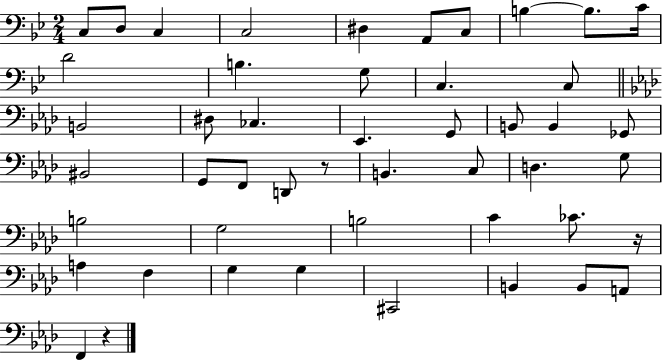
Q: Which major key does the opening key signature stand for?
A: Bb major